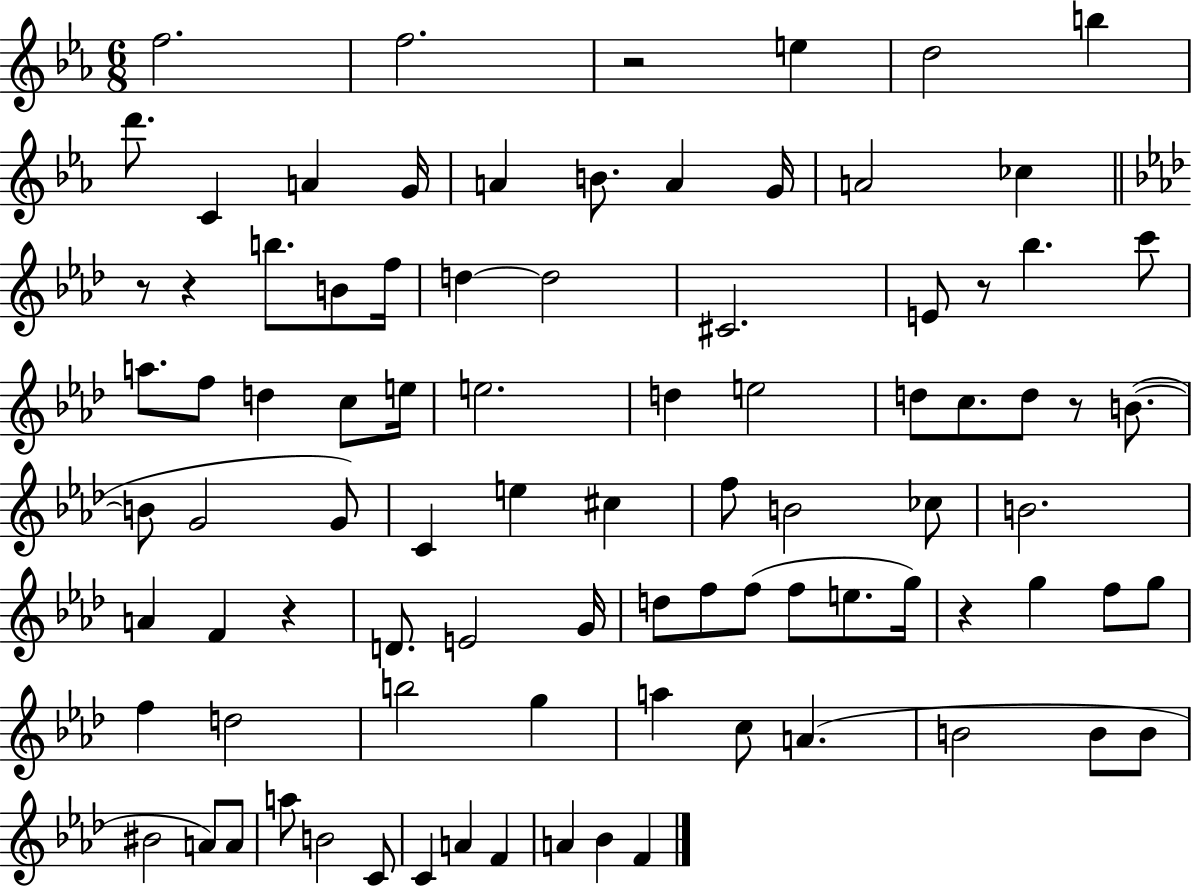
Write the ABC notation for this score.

X:1
T:
M:6/8
L:1/8
K:Eb
f6 | f6 | z4 =e2 | d4 =b2 |
d'3/2 C2 =A2 G/2 | =A2 =B3/2 =A2 G/2 | =A4 _c2 ||
K:Fm
z z2 =b3/2 =B f/2 | =d2- =d4 | ^C6 | =E z b3 c' |
=a3/2 f =d2 c =e/2 | =e6 | =d2 =e4 | =d c3/2 =d z (=B3/2- |
=B G4 G) | C2 =e2 ^c2 | f =B4 _c | =B6 |
=A2 F2 z2 | =D3/2 =E4 G/2 | =d f (f f =e3/2 g/2) | z2 g2 f g |
f2 =d4 | =b4 g2 | =a2 c (=A3 | =B4 =B =B |
^B4 =A) =A | =a =B4 C | C2 =A2 F2 | =A2 B2 F2 |]